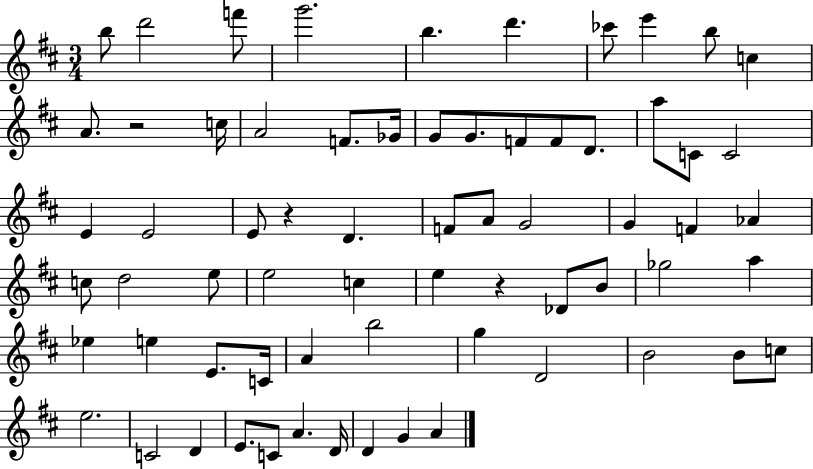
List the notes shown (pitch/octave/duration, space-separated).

B5/e D6/h F6/e G6/h. B5/q. D6/q. Cb6/e E6/q B5/e C5/q A4/e. R/h C5/s A4/h F4/e. Gb4/s G4/e G4/e. F4/e F4/e D4/e. A5/e C4/e C4/h E4/q E4/h E4/e R/q D4/q. F4/e A4/e G4/h G4/q F4/q Ab4/q C5/e D5/h E5/e E5/h C5/q E5/q R/q Db4/e B4/e Gb5/h A5/q Eb5/q E5/q E4/e. C4/s A4/q B5/h G5/q D4/h B4/h B4/e C5/e E5/h. C4/h D4/q E4/e. C4/e A4/q. D4/s D4/q G4/q A4/q